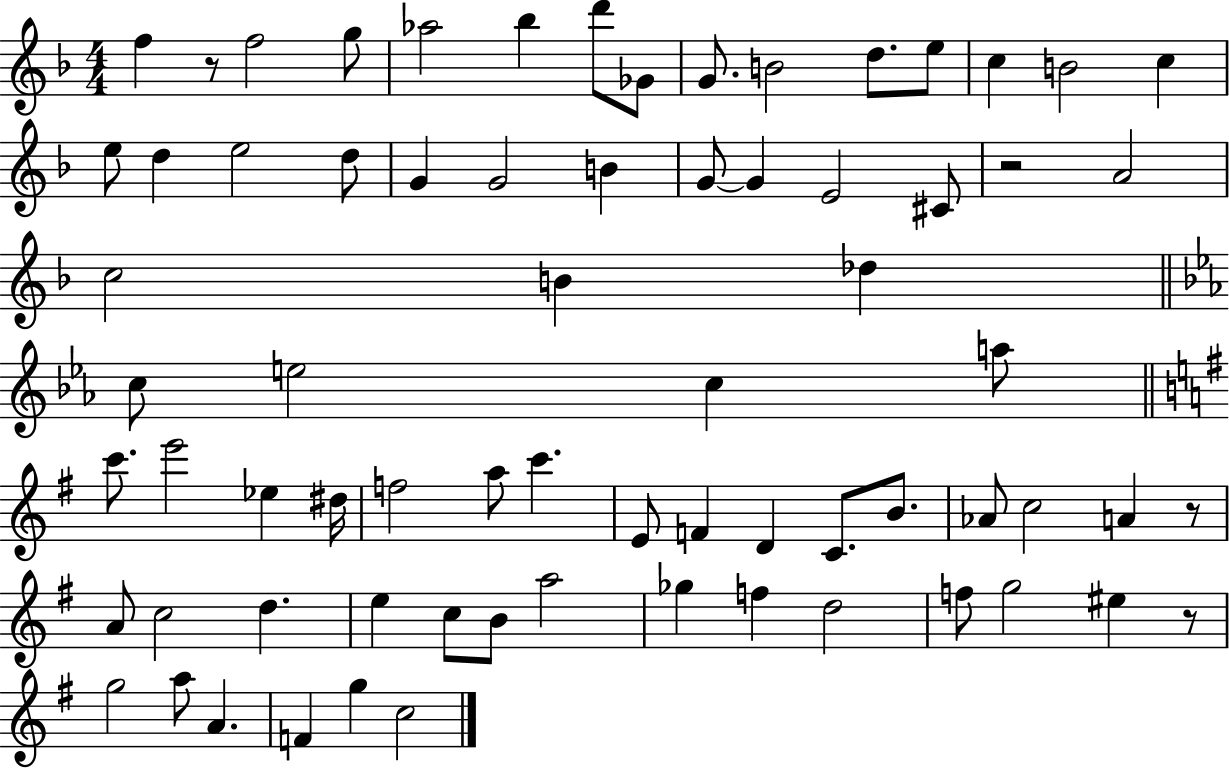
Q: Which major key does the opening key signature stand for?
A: F major